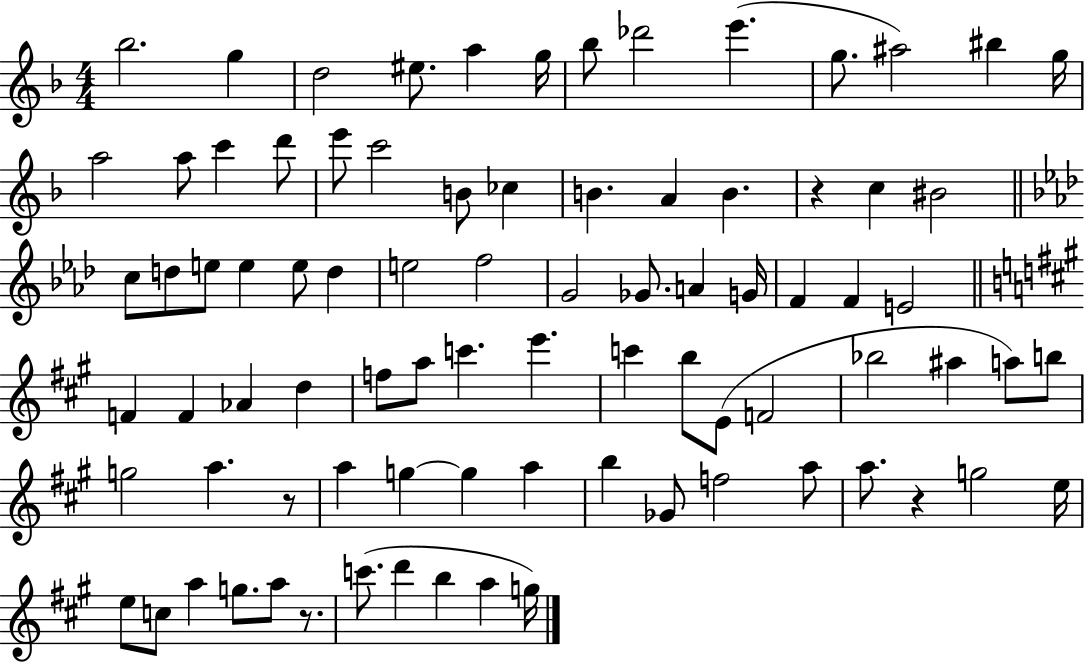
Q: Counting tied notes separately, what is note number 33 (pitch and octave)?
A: E5